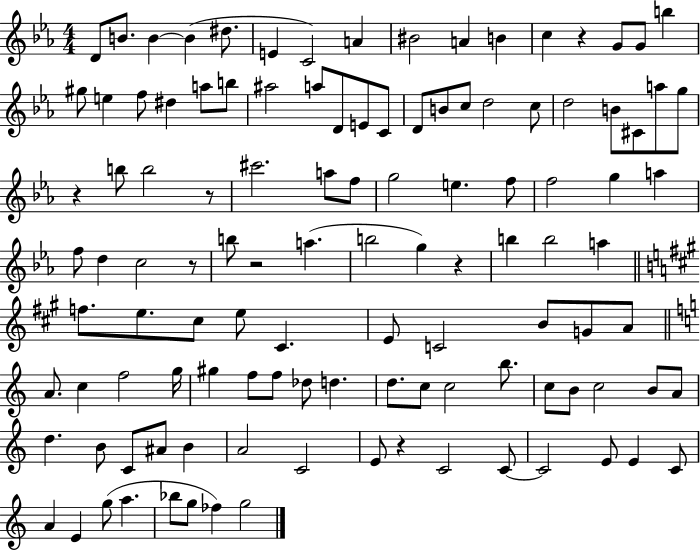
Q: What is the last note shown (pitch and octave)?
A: G5